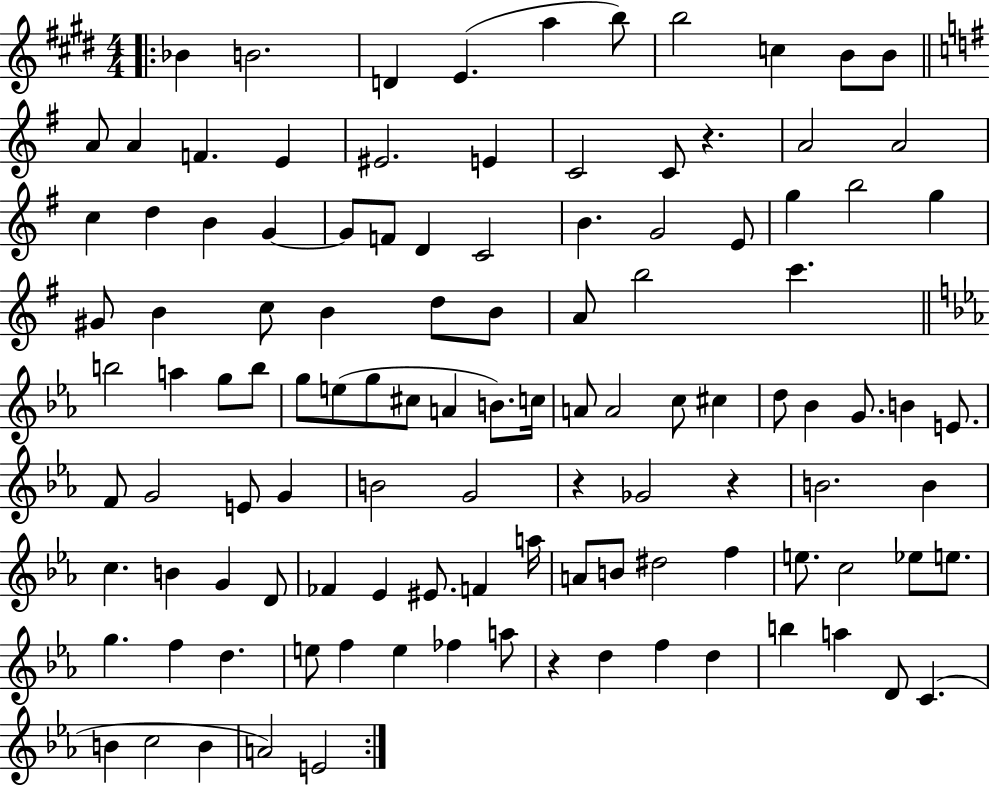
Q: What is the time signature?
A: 4/4